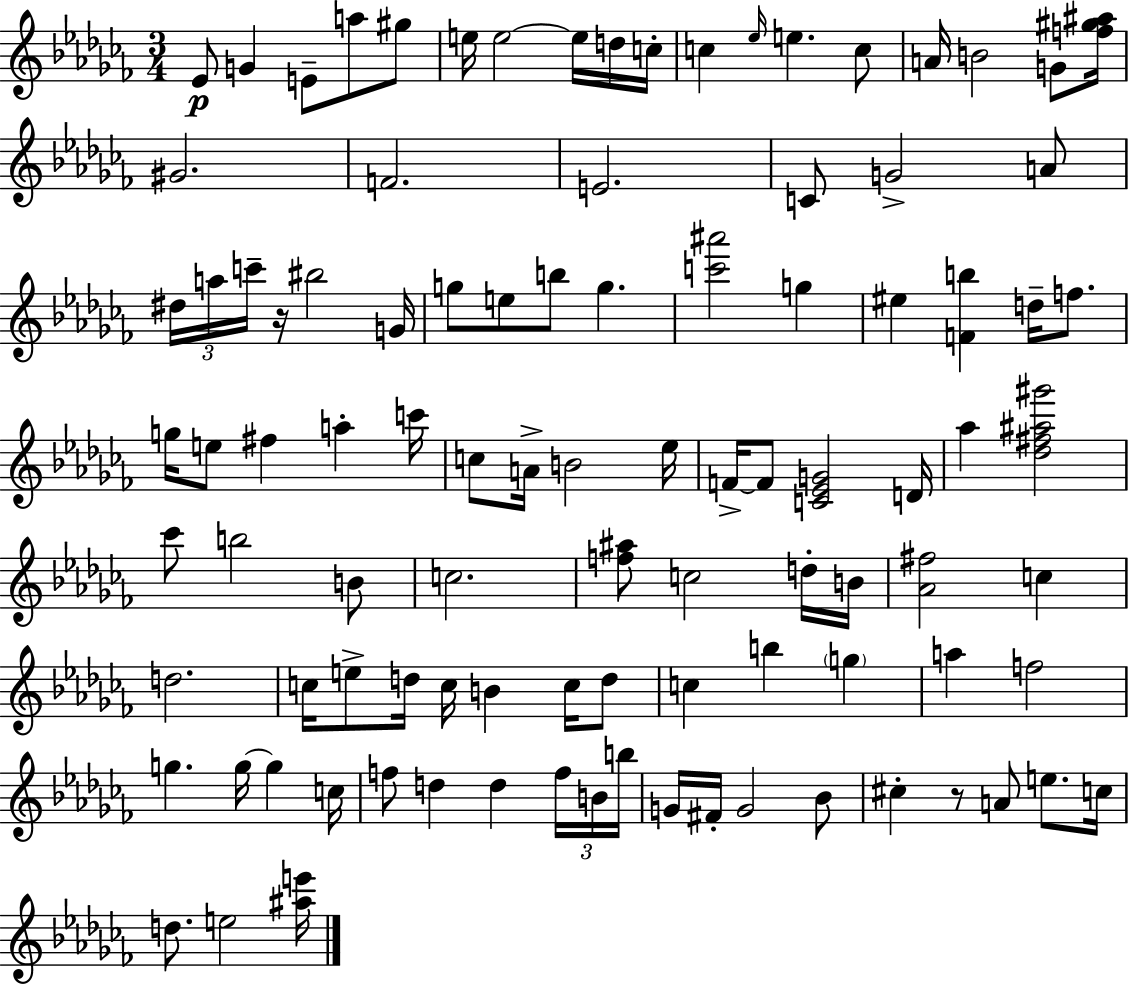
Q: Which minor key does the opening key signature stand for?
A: Ab minor